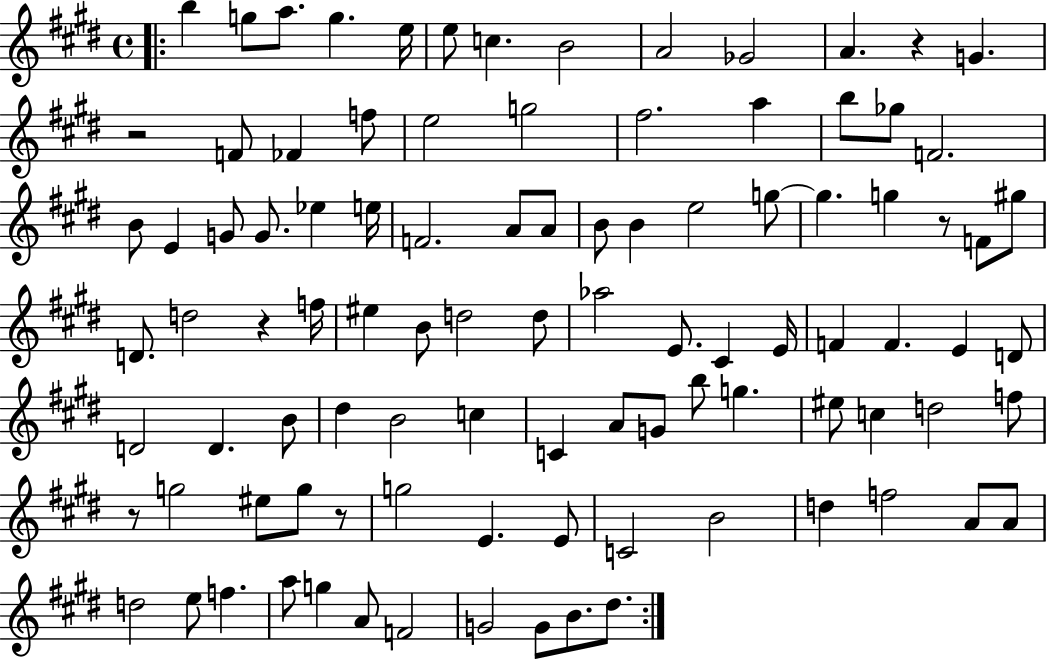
B5/q G5/e A5/e. G5/q. E5/s E5/e C5/q. B4/h A4/h Gb4/h A4/q. R/q G4/q. R/h F4/e Fb4/q F5/e E5/h G5/h F#5/h. A5/q B5/e Gb5/e F4/h. B4/e E4/q G4/e G4/e. Eb5/q E5/s F4/h. A4/e A4/e B4/e B4/q E5/h G5/e G5/q. G5/q R/e F4/e G#5/e D4/e. D5/h R/q F5/s E#5/q B4/e D5/h D5/e Ab5/h E4/e. C#4/q E4/s F4/q F4/q. E4/q D4/e D4/h D4/q. B4/e D#5/q B4/h C5/q C4/q A4/e G4/e B5/e G5/q. E#5/e C5/q D5/h F5/e R/e G5/h E#5/e G5/e R/e G5/h E4/q. E4/e C4/h B4/h D5/q F5/h A4/e A4/e D5/h E5/e F5/q. A5/e G5/q A4/e F4/h G4/h G4/e B4/e. D#5/e.